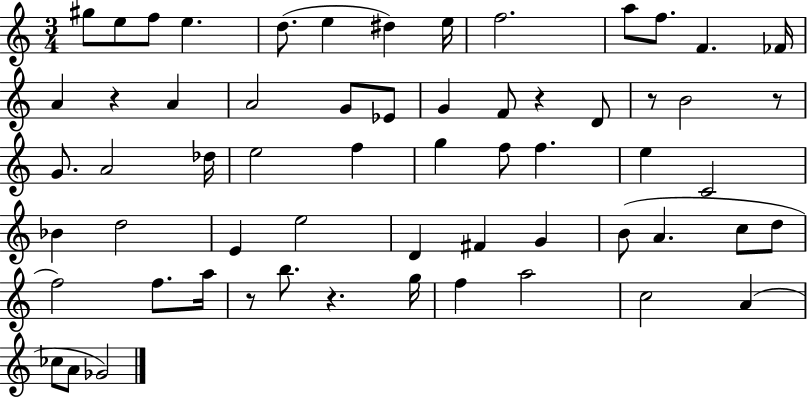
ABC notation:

X:1
T:
M:3/4
L:1/8
K:C
^g e f e3 | (d3/2 e2 ^d2) e/2 | f6 | a f3/2 F3 _F/2 |
A2 z2 A2 | A4 G _E | G2 F z2 D | z B4 z |
G3/2 A4 _d/2 | e4 f2 | g2 f f3 | e2 C4 |
_B2 d4 | E2 e4 | D2 ^F2 G2 | (B A3 c d |
f4) f3/2 a/2 | z b3/2 z3 g/2 | f2 a4 | c4 (A2 |
_c A _G4) |]